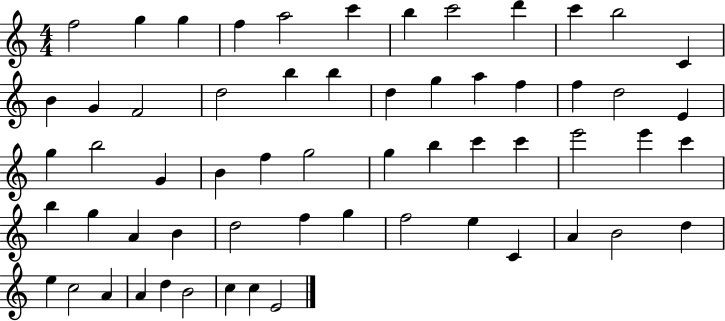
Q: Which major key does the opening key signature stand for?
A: C major